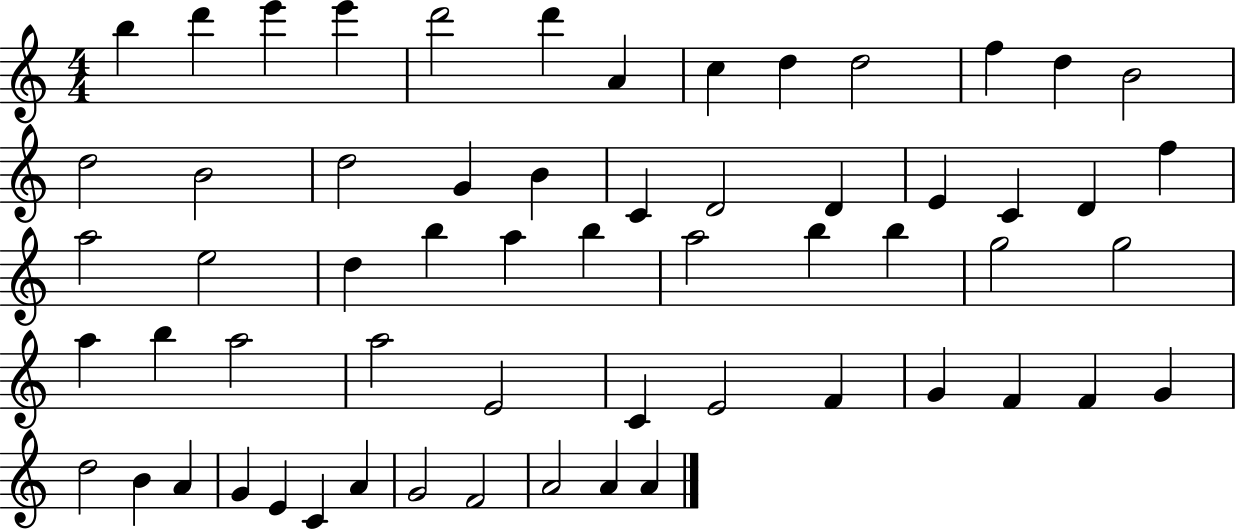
B5/q D6/q E6/q E6/q D6/h D6/q A4/q C5/q D5/q D5/h F5/q D5/q B4/h D5/h B4/h D5/h G4/q B4/q C4/q D4/h D4/q E4/q C4/q D4/q F5/q A5/h E5/h D5/q B5/q A5/q B5/q A5/h B5/q B5/q G5/h G5/h A5/q B5/q A5/h A5/h E4/h C4/q E4/h F4/q G4/q F4/q F4/q G4/q D5/h B4/q A4/q G4/q E4/q C4/q A4/q G4/h F4/h A4/h A4/q A4/q